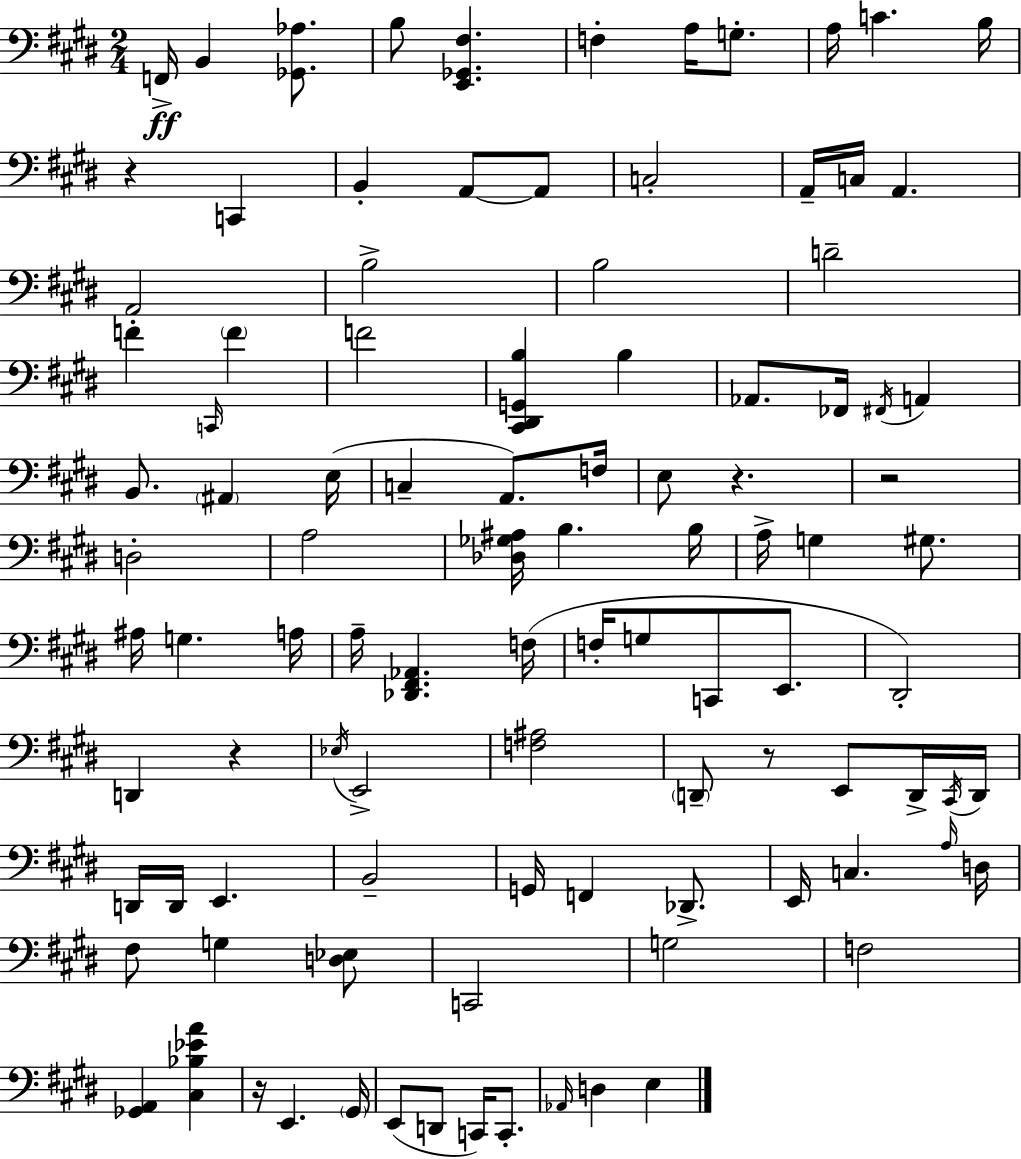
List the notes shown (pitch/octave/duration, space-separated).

F2/s B2/q [Gb2,Ab3]/e. B3/e [E2,Gb2,F#3]/q. F3/q A3/s G3/e. A3/s C4/q. B3/s R/q C2/q B2/q A2/e A2/e C3/h A2/s C3/s A2/q. A2/h B3/h B3/h D4/h F4/q {C2/s} F4/q F4/h [C#2,D#2,G2,B3]/q B3/q Ab2/e. Fb2/s {F#2/s} A2/q B2/e. A#2/q E3/s C3/q A2/e. F3/s E3/e R/q. R/h D3/h A3/h [Db3,Gb3,A#3]/s B3/q. B3/s A3/s G3/q G#3/e. A#3/s G3/q. A3/s A3/s [Db2,F#2,Ab2]/q. F3/s F3/s G3/e C2/e E2/e. D#2/h D2/q R/q {Eb3/s} E2/h [F3,A#3]/h D2/e R/e E2/e D2/s {C#2/s} D2/s D2/s D2/s E2/q. B2/h G2/s F2/q Db2/e. E2/s C3/q. {A3/s} D3/s F#3/e G3/q [D3,Eb3]/e C2/h G3/h F3/h [Gb2,A2]/q [C#3,Bb3,Eb4,A4]/q R/s E2/q. G#2/s E2/e D2/e C2/s C2/e. {Ab2/s} D3/q E3/q